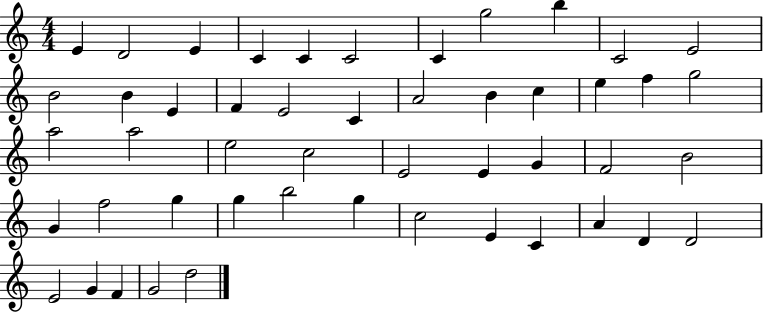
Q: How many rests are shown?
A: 0